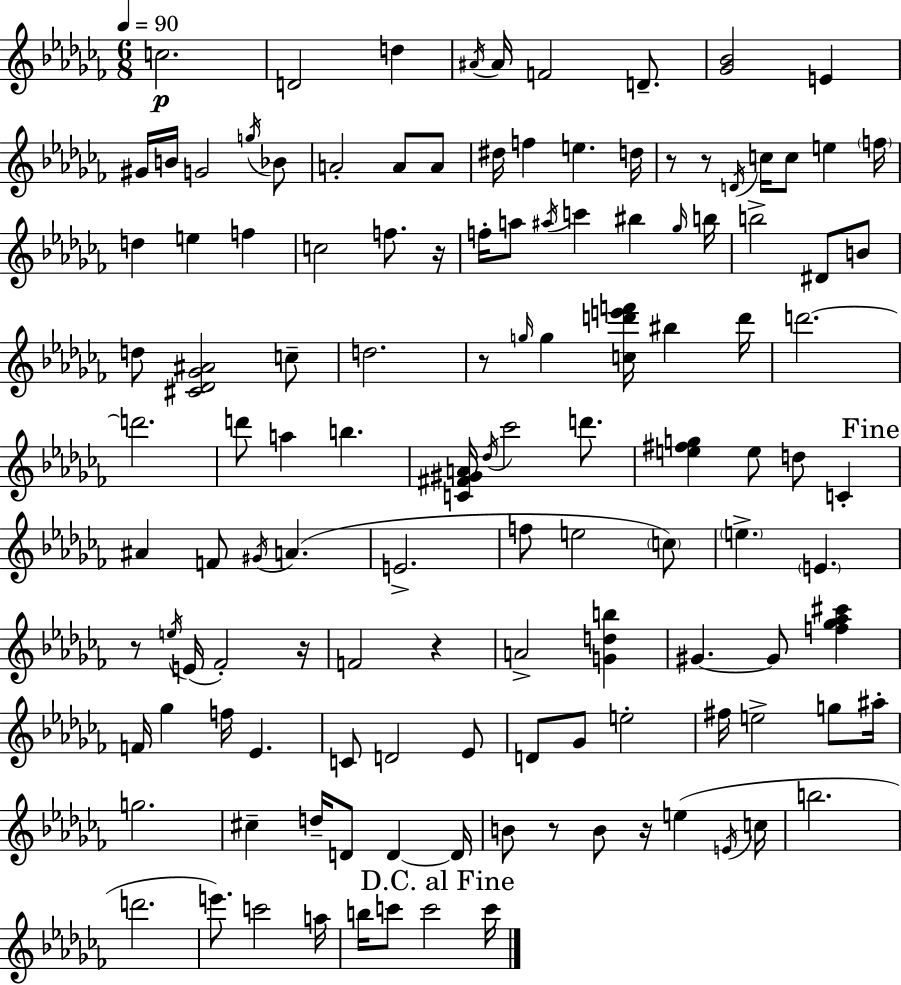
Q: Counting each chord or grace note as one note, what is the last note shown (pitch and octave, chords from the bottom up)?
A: C6